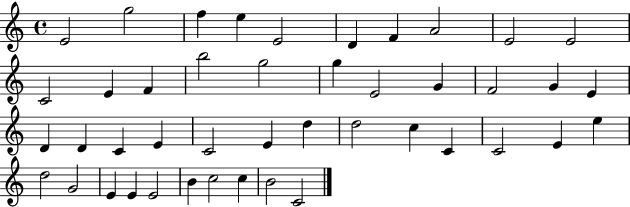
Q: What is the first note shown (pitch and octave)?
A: E4